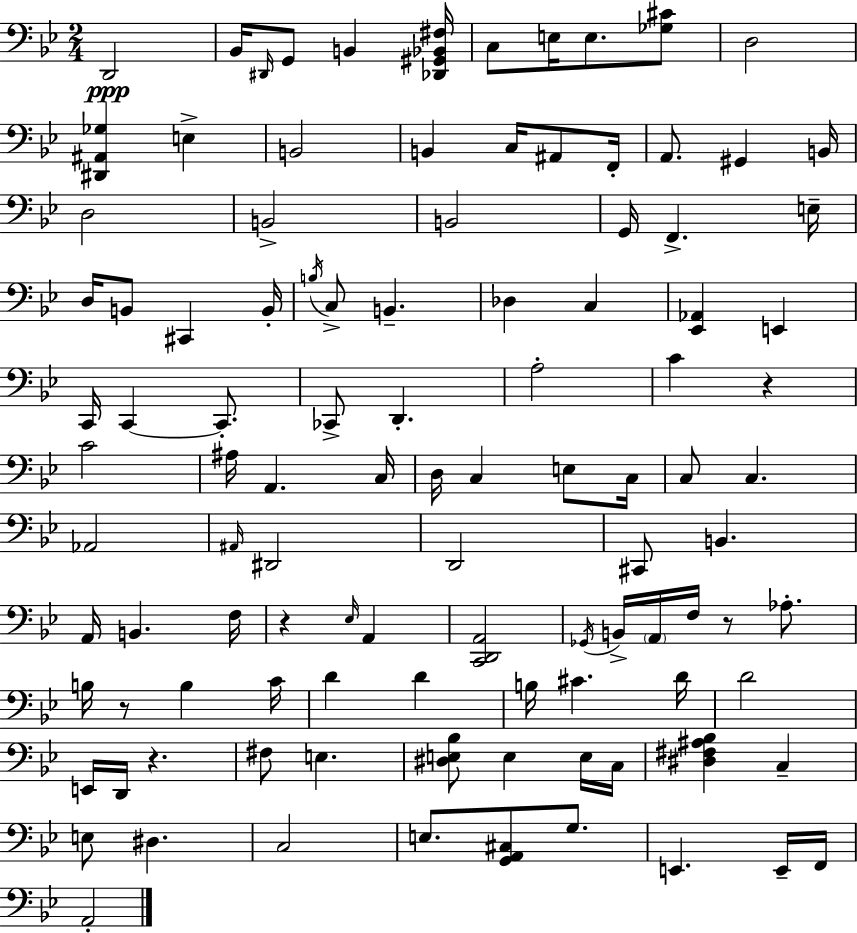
{
  \clef bass
  \numericTimeSignature
  \time 2/4
  \key bes \major
  d,2\ppp | bes,16 \grace { dis,16 } g,8 b,4 <des, gis, bes, fis>16 | c8 e16 e8. <ges cis'>8 | d2 | \break <dis, ais, ges>4 e4-> | b,2 | b,4 c16 ais,8 f,16-. | a,8. gis,4 b,16 | \break d2 | b,2-> | b,2 | g,16 f,4.-> e16-- | \break d16 b,8 cis,4 b,16-. | \acciaccatura { b16 } c8-> b,4.-- | des4 c4 | <ees, aes,>4 e,4 | \break c,16 c,4~ c,8.-. | ces,8-> d,4.-. | a2-. | c'4 r4 | \break c'2 | ais16 a,4. c16 | d16 c4 e8 c16 | c8 c4. | \break aes,2 | \grace { ais,16 } dis,2 | d,2 | cis,8 b,4. | \break a,16 b,4. f16 | r4 \grace { ees16 } a,4 | <c, d, a,>2 | \acciaccatura { ges,16 } b,16-> \parenthesize a,16 f16 r8 aes8.-. | \break b16 r8 b4 c'16 | d'4 d'4 | b16 cis'4. d'16 | d'2 | \break e,16 d,16 r4. | fis8 e4. | <dis e bes>8 e4 e16 c16 | <dis fis ais bes>4 c4-- | \break e8 dis4. | c2 | e8. <g, a, cis>8 g8. | e,4. e,16-- f,16 | \break a,2-. | \bar "|."
}